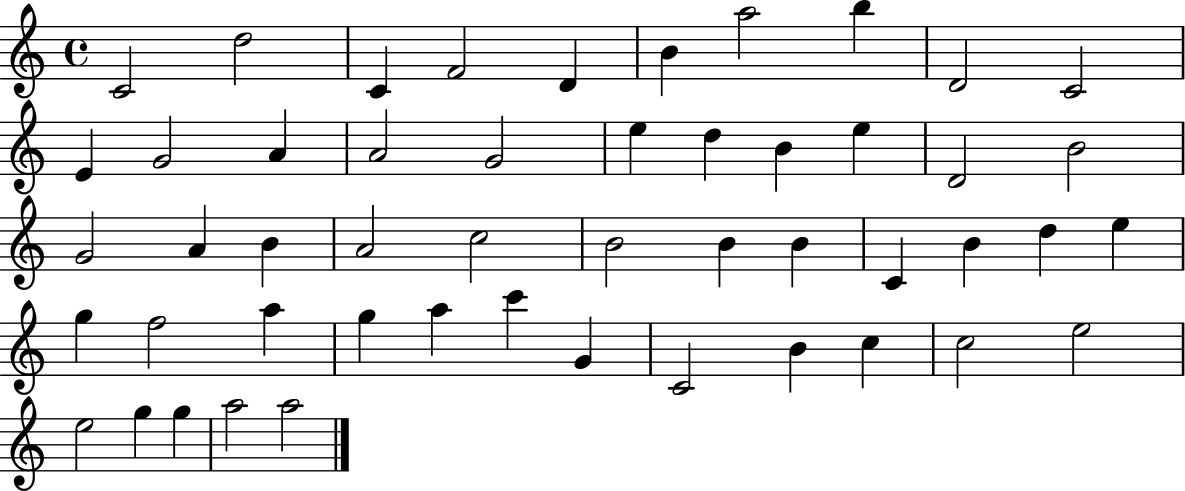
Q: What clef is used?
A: treble